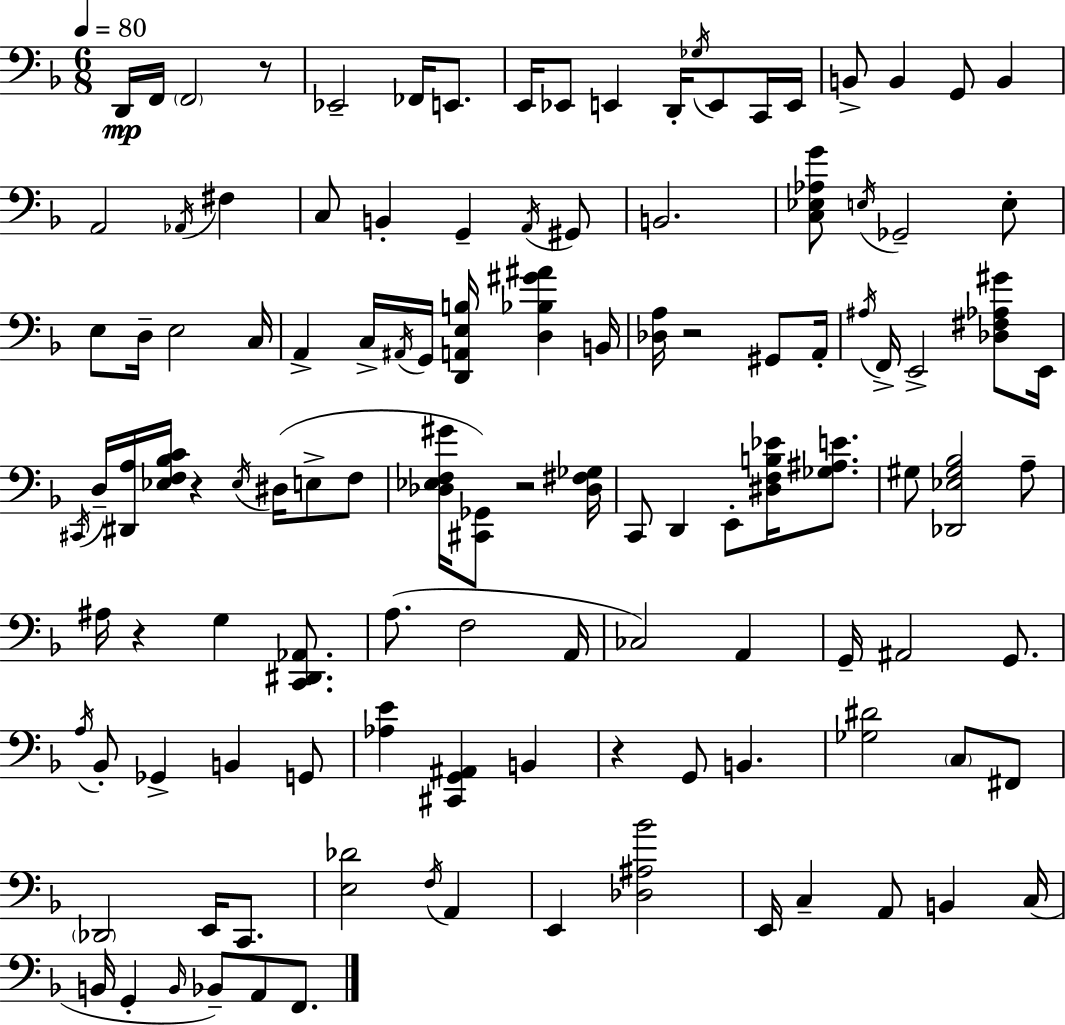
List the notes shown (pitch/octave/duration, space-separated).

D2/s F2/s F2/h R/e Eb2/h Fb2/s E2/e. E2/s Eb2/e E2/q D2/s {Gb3/s} E2/e C2/s E2/s B2/e B2/q G2/e B2/q A2/h {Ab2/s} F#3/q C3/e B2/q G2/q {A2/s} G#2/e B2/h. [C3,Eb3,Ab3,G4]/e {E3/s} Gb2/h E3/e E3/e D3/s E3/h C3/s A2/q C3/s {A#2/s} G2/s [D2,A2,E3,B3]/s [D3,Bb3,G#4,A#4]/q B2/s [Db3,A3]/s R/h G#2/e A2/s {A#3/s} F2/s E2/h [Db3,F#3,Ab3,G#4]/e E2/s {C#2/s} D3/s [D#2,A3]/s [Eb3,F3,Bb3,C4]/s R/q {Eb3/s} D#3/s E3/e F3/e [Db3,Eb3,F3,G#4]/s [C#2,Gb2]/e R/h [Db3,F#3,Gb3]/s C2/e D2/q E2/e [D#3,F3,B3,Eb4]/s [Gb3,A#3,E4]/e. G#3/e [Db2,Eb3,G#3,Bb3]/h A3/e A#3/s R/q G3/q [C2,D#2,Ab2]/e. A3/e. F3/h A2/s Cb3/h A2/q G2/s A#2/h G2/e. {A3/s} Bb2/e Gb2/q B2/q G2/e [Ab3,E4]/q [C#2,G2,A#2]/q B2/q R/q G2/e B2/q. [Gb3,D#4]/h C3/e F#2/e Db2/h E2/s C2/e. [E3,Db4]/h {F3/s} A2/q E2/q [Db3,A#3,Bb4]/h E2/s C3/q A2/e B2/q C3/s B2/s G2/q {B2/s} Bb2/e A2/e F2/e.